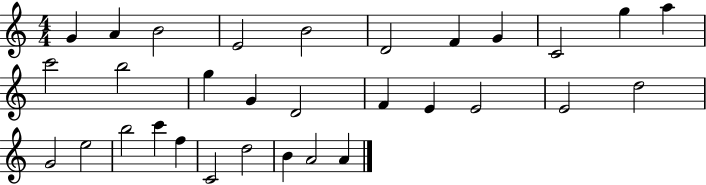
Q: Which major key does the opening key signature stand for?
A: C major